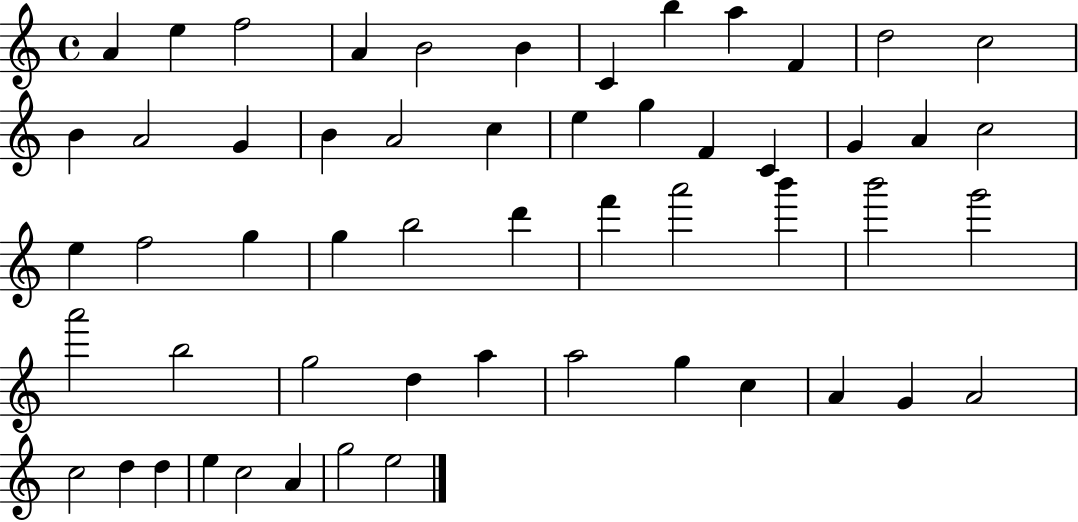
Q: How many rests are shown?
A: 0